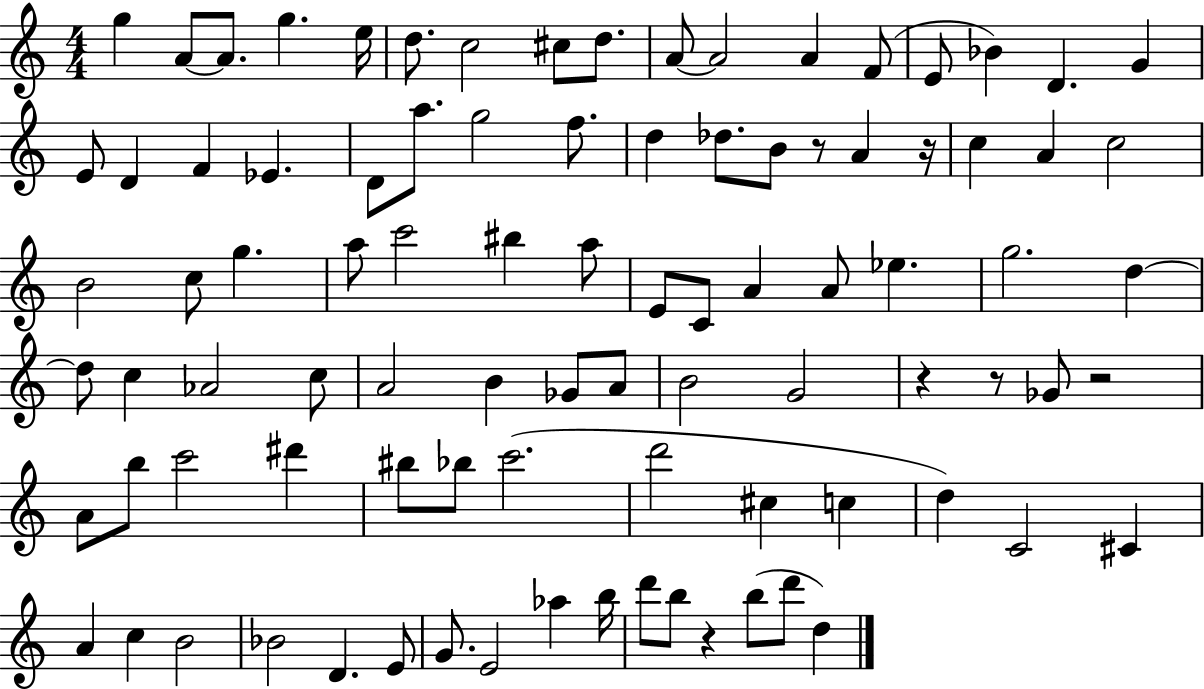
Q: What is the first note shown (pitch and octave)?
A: G5